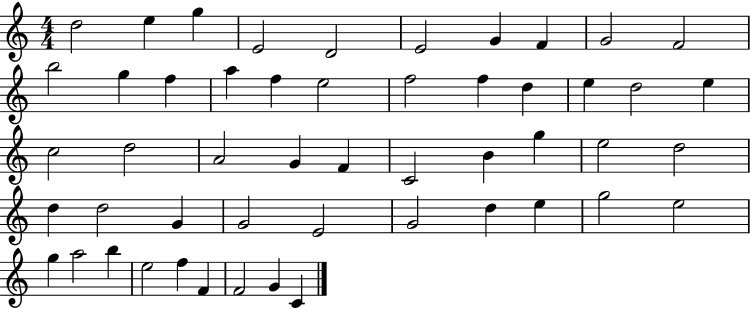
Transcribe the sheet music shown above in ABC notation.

X:1
T:
M:4/4
L:1/8
K:C
d4 e2 g2 | E4 D4 | E4 G2 F2 | G4 F4 |
b4 g2 f2 | a2 f2 e4 | f4 f2 d2 | e2 d4 e2 |
c4 d4 | A4 G2 F2 | C4 B2 g2 | e4 d4 |
d2 d4 G2 | G4 E4 | G4 d2 e2 | g4 e4 |
g2 a4 b2 | e4 f2 F2 | F4 G2 C2 |]